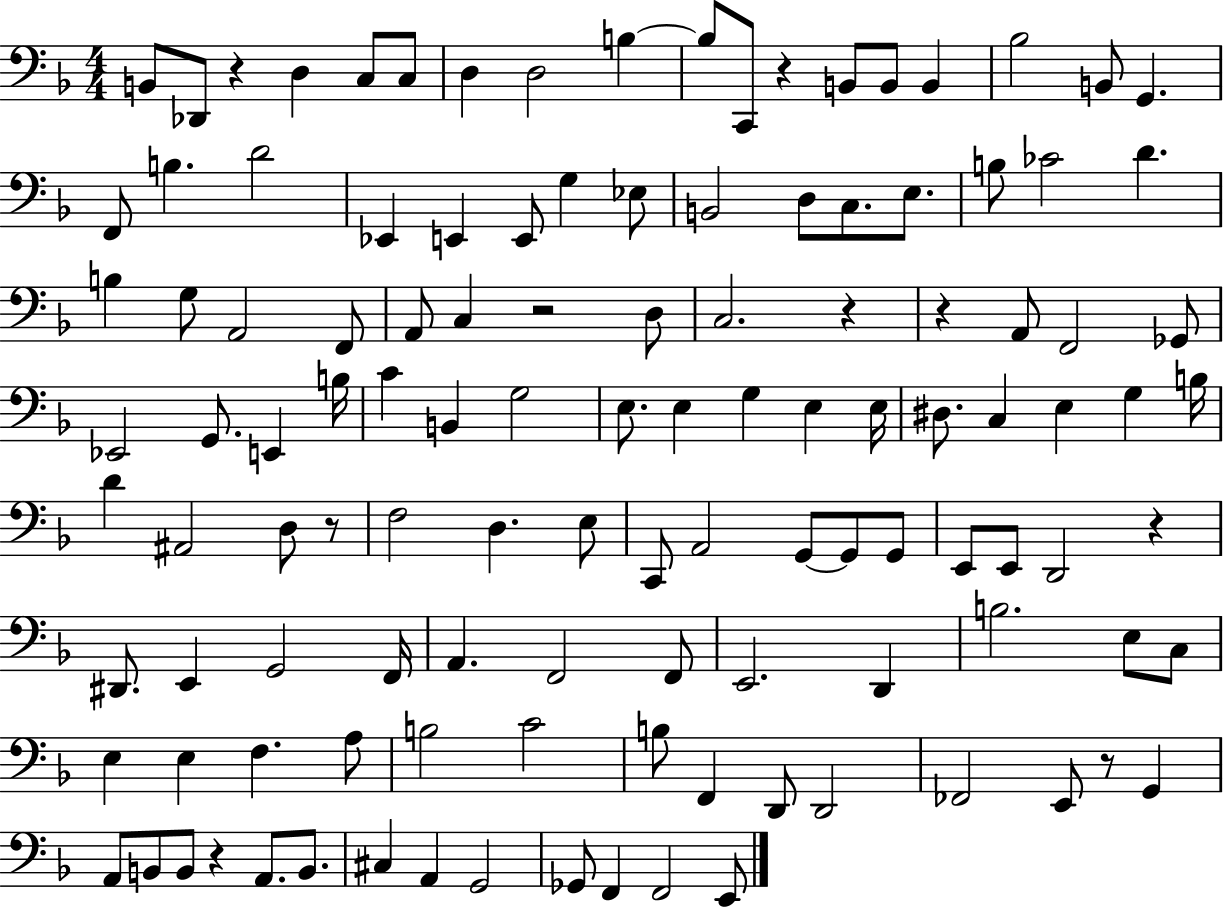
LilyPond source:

{
  \clef bass
  \numericTimeSignature
  \time 4/4
  \key f \major
  b,8 des,8 r4 d4 c8 c8 | d4 d2 b4~ | b8 c,8 r4 b,8 b,8 b,4 | bes2 b,8 g,4. | \break f,8 b4. d'2 | ees,4 e,4 e,8 g4 ees8 | b,2 d8 c8. e8. | b8 ces'2 d'4. | \break b4 g8 a,2 f,8 | a,8 c4 r2 d8 | c2. r4 | r4 a,8 f,2 ges,8 | \break ees,2 g,8. e,4 b16 | c'4 b,4 g2 | e8. e4 g4 e4 e16 | dis8. c4 e4 g4 b16 | \break d'4 ais,2 d8 r8 | f2 d4. e8 | c,8 a,2 g,8~ g,8 g,8 | e,8 e,8 d,2 r4 | \break dis,8. e,4 g,2 f,16 | a,4. f,2 f,8 | e,2. d,4 | b2. e8 c8 | \break e4 e4 f4. a8 | b2 c'2 | b8 f,4 d,8 d,2 | fes,2 e,8 r8 g,4 | \break a,8 b,8 b,8 r4 a,8. b,8. | cis4 a,4 g,2 | ges,8 f,4 f,2 e,8 | \bar "|."
}